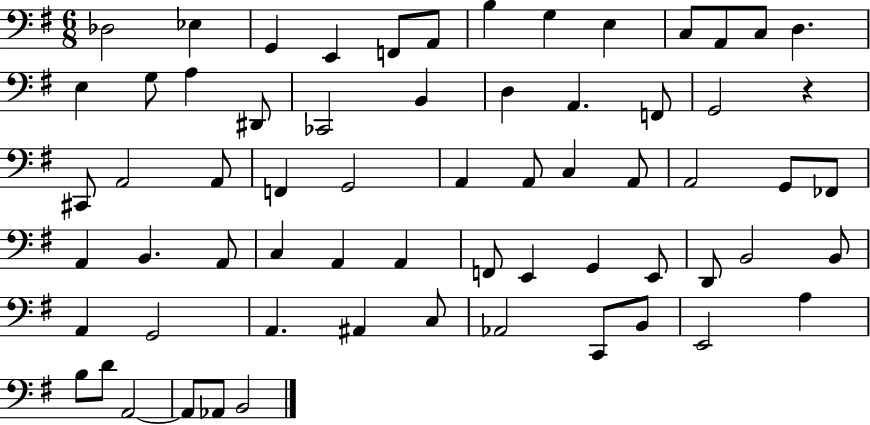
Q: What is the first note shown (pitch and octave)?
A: Db3